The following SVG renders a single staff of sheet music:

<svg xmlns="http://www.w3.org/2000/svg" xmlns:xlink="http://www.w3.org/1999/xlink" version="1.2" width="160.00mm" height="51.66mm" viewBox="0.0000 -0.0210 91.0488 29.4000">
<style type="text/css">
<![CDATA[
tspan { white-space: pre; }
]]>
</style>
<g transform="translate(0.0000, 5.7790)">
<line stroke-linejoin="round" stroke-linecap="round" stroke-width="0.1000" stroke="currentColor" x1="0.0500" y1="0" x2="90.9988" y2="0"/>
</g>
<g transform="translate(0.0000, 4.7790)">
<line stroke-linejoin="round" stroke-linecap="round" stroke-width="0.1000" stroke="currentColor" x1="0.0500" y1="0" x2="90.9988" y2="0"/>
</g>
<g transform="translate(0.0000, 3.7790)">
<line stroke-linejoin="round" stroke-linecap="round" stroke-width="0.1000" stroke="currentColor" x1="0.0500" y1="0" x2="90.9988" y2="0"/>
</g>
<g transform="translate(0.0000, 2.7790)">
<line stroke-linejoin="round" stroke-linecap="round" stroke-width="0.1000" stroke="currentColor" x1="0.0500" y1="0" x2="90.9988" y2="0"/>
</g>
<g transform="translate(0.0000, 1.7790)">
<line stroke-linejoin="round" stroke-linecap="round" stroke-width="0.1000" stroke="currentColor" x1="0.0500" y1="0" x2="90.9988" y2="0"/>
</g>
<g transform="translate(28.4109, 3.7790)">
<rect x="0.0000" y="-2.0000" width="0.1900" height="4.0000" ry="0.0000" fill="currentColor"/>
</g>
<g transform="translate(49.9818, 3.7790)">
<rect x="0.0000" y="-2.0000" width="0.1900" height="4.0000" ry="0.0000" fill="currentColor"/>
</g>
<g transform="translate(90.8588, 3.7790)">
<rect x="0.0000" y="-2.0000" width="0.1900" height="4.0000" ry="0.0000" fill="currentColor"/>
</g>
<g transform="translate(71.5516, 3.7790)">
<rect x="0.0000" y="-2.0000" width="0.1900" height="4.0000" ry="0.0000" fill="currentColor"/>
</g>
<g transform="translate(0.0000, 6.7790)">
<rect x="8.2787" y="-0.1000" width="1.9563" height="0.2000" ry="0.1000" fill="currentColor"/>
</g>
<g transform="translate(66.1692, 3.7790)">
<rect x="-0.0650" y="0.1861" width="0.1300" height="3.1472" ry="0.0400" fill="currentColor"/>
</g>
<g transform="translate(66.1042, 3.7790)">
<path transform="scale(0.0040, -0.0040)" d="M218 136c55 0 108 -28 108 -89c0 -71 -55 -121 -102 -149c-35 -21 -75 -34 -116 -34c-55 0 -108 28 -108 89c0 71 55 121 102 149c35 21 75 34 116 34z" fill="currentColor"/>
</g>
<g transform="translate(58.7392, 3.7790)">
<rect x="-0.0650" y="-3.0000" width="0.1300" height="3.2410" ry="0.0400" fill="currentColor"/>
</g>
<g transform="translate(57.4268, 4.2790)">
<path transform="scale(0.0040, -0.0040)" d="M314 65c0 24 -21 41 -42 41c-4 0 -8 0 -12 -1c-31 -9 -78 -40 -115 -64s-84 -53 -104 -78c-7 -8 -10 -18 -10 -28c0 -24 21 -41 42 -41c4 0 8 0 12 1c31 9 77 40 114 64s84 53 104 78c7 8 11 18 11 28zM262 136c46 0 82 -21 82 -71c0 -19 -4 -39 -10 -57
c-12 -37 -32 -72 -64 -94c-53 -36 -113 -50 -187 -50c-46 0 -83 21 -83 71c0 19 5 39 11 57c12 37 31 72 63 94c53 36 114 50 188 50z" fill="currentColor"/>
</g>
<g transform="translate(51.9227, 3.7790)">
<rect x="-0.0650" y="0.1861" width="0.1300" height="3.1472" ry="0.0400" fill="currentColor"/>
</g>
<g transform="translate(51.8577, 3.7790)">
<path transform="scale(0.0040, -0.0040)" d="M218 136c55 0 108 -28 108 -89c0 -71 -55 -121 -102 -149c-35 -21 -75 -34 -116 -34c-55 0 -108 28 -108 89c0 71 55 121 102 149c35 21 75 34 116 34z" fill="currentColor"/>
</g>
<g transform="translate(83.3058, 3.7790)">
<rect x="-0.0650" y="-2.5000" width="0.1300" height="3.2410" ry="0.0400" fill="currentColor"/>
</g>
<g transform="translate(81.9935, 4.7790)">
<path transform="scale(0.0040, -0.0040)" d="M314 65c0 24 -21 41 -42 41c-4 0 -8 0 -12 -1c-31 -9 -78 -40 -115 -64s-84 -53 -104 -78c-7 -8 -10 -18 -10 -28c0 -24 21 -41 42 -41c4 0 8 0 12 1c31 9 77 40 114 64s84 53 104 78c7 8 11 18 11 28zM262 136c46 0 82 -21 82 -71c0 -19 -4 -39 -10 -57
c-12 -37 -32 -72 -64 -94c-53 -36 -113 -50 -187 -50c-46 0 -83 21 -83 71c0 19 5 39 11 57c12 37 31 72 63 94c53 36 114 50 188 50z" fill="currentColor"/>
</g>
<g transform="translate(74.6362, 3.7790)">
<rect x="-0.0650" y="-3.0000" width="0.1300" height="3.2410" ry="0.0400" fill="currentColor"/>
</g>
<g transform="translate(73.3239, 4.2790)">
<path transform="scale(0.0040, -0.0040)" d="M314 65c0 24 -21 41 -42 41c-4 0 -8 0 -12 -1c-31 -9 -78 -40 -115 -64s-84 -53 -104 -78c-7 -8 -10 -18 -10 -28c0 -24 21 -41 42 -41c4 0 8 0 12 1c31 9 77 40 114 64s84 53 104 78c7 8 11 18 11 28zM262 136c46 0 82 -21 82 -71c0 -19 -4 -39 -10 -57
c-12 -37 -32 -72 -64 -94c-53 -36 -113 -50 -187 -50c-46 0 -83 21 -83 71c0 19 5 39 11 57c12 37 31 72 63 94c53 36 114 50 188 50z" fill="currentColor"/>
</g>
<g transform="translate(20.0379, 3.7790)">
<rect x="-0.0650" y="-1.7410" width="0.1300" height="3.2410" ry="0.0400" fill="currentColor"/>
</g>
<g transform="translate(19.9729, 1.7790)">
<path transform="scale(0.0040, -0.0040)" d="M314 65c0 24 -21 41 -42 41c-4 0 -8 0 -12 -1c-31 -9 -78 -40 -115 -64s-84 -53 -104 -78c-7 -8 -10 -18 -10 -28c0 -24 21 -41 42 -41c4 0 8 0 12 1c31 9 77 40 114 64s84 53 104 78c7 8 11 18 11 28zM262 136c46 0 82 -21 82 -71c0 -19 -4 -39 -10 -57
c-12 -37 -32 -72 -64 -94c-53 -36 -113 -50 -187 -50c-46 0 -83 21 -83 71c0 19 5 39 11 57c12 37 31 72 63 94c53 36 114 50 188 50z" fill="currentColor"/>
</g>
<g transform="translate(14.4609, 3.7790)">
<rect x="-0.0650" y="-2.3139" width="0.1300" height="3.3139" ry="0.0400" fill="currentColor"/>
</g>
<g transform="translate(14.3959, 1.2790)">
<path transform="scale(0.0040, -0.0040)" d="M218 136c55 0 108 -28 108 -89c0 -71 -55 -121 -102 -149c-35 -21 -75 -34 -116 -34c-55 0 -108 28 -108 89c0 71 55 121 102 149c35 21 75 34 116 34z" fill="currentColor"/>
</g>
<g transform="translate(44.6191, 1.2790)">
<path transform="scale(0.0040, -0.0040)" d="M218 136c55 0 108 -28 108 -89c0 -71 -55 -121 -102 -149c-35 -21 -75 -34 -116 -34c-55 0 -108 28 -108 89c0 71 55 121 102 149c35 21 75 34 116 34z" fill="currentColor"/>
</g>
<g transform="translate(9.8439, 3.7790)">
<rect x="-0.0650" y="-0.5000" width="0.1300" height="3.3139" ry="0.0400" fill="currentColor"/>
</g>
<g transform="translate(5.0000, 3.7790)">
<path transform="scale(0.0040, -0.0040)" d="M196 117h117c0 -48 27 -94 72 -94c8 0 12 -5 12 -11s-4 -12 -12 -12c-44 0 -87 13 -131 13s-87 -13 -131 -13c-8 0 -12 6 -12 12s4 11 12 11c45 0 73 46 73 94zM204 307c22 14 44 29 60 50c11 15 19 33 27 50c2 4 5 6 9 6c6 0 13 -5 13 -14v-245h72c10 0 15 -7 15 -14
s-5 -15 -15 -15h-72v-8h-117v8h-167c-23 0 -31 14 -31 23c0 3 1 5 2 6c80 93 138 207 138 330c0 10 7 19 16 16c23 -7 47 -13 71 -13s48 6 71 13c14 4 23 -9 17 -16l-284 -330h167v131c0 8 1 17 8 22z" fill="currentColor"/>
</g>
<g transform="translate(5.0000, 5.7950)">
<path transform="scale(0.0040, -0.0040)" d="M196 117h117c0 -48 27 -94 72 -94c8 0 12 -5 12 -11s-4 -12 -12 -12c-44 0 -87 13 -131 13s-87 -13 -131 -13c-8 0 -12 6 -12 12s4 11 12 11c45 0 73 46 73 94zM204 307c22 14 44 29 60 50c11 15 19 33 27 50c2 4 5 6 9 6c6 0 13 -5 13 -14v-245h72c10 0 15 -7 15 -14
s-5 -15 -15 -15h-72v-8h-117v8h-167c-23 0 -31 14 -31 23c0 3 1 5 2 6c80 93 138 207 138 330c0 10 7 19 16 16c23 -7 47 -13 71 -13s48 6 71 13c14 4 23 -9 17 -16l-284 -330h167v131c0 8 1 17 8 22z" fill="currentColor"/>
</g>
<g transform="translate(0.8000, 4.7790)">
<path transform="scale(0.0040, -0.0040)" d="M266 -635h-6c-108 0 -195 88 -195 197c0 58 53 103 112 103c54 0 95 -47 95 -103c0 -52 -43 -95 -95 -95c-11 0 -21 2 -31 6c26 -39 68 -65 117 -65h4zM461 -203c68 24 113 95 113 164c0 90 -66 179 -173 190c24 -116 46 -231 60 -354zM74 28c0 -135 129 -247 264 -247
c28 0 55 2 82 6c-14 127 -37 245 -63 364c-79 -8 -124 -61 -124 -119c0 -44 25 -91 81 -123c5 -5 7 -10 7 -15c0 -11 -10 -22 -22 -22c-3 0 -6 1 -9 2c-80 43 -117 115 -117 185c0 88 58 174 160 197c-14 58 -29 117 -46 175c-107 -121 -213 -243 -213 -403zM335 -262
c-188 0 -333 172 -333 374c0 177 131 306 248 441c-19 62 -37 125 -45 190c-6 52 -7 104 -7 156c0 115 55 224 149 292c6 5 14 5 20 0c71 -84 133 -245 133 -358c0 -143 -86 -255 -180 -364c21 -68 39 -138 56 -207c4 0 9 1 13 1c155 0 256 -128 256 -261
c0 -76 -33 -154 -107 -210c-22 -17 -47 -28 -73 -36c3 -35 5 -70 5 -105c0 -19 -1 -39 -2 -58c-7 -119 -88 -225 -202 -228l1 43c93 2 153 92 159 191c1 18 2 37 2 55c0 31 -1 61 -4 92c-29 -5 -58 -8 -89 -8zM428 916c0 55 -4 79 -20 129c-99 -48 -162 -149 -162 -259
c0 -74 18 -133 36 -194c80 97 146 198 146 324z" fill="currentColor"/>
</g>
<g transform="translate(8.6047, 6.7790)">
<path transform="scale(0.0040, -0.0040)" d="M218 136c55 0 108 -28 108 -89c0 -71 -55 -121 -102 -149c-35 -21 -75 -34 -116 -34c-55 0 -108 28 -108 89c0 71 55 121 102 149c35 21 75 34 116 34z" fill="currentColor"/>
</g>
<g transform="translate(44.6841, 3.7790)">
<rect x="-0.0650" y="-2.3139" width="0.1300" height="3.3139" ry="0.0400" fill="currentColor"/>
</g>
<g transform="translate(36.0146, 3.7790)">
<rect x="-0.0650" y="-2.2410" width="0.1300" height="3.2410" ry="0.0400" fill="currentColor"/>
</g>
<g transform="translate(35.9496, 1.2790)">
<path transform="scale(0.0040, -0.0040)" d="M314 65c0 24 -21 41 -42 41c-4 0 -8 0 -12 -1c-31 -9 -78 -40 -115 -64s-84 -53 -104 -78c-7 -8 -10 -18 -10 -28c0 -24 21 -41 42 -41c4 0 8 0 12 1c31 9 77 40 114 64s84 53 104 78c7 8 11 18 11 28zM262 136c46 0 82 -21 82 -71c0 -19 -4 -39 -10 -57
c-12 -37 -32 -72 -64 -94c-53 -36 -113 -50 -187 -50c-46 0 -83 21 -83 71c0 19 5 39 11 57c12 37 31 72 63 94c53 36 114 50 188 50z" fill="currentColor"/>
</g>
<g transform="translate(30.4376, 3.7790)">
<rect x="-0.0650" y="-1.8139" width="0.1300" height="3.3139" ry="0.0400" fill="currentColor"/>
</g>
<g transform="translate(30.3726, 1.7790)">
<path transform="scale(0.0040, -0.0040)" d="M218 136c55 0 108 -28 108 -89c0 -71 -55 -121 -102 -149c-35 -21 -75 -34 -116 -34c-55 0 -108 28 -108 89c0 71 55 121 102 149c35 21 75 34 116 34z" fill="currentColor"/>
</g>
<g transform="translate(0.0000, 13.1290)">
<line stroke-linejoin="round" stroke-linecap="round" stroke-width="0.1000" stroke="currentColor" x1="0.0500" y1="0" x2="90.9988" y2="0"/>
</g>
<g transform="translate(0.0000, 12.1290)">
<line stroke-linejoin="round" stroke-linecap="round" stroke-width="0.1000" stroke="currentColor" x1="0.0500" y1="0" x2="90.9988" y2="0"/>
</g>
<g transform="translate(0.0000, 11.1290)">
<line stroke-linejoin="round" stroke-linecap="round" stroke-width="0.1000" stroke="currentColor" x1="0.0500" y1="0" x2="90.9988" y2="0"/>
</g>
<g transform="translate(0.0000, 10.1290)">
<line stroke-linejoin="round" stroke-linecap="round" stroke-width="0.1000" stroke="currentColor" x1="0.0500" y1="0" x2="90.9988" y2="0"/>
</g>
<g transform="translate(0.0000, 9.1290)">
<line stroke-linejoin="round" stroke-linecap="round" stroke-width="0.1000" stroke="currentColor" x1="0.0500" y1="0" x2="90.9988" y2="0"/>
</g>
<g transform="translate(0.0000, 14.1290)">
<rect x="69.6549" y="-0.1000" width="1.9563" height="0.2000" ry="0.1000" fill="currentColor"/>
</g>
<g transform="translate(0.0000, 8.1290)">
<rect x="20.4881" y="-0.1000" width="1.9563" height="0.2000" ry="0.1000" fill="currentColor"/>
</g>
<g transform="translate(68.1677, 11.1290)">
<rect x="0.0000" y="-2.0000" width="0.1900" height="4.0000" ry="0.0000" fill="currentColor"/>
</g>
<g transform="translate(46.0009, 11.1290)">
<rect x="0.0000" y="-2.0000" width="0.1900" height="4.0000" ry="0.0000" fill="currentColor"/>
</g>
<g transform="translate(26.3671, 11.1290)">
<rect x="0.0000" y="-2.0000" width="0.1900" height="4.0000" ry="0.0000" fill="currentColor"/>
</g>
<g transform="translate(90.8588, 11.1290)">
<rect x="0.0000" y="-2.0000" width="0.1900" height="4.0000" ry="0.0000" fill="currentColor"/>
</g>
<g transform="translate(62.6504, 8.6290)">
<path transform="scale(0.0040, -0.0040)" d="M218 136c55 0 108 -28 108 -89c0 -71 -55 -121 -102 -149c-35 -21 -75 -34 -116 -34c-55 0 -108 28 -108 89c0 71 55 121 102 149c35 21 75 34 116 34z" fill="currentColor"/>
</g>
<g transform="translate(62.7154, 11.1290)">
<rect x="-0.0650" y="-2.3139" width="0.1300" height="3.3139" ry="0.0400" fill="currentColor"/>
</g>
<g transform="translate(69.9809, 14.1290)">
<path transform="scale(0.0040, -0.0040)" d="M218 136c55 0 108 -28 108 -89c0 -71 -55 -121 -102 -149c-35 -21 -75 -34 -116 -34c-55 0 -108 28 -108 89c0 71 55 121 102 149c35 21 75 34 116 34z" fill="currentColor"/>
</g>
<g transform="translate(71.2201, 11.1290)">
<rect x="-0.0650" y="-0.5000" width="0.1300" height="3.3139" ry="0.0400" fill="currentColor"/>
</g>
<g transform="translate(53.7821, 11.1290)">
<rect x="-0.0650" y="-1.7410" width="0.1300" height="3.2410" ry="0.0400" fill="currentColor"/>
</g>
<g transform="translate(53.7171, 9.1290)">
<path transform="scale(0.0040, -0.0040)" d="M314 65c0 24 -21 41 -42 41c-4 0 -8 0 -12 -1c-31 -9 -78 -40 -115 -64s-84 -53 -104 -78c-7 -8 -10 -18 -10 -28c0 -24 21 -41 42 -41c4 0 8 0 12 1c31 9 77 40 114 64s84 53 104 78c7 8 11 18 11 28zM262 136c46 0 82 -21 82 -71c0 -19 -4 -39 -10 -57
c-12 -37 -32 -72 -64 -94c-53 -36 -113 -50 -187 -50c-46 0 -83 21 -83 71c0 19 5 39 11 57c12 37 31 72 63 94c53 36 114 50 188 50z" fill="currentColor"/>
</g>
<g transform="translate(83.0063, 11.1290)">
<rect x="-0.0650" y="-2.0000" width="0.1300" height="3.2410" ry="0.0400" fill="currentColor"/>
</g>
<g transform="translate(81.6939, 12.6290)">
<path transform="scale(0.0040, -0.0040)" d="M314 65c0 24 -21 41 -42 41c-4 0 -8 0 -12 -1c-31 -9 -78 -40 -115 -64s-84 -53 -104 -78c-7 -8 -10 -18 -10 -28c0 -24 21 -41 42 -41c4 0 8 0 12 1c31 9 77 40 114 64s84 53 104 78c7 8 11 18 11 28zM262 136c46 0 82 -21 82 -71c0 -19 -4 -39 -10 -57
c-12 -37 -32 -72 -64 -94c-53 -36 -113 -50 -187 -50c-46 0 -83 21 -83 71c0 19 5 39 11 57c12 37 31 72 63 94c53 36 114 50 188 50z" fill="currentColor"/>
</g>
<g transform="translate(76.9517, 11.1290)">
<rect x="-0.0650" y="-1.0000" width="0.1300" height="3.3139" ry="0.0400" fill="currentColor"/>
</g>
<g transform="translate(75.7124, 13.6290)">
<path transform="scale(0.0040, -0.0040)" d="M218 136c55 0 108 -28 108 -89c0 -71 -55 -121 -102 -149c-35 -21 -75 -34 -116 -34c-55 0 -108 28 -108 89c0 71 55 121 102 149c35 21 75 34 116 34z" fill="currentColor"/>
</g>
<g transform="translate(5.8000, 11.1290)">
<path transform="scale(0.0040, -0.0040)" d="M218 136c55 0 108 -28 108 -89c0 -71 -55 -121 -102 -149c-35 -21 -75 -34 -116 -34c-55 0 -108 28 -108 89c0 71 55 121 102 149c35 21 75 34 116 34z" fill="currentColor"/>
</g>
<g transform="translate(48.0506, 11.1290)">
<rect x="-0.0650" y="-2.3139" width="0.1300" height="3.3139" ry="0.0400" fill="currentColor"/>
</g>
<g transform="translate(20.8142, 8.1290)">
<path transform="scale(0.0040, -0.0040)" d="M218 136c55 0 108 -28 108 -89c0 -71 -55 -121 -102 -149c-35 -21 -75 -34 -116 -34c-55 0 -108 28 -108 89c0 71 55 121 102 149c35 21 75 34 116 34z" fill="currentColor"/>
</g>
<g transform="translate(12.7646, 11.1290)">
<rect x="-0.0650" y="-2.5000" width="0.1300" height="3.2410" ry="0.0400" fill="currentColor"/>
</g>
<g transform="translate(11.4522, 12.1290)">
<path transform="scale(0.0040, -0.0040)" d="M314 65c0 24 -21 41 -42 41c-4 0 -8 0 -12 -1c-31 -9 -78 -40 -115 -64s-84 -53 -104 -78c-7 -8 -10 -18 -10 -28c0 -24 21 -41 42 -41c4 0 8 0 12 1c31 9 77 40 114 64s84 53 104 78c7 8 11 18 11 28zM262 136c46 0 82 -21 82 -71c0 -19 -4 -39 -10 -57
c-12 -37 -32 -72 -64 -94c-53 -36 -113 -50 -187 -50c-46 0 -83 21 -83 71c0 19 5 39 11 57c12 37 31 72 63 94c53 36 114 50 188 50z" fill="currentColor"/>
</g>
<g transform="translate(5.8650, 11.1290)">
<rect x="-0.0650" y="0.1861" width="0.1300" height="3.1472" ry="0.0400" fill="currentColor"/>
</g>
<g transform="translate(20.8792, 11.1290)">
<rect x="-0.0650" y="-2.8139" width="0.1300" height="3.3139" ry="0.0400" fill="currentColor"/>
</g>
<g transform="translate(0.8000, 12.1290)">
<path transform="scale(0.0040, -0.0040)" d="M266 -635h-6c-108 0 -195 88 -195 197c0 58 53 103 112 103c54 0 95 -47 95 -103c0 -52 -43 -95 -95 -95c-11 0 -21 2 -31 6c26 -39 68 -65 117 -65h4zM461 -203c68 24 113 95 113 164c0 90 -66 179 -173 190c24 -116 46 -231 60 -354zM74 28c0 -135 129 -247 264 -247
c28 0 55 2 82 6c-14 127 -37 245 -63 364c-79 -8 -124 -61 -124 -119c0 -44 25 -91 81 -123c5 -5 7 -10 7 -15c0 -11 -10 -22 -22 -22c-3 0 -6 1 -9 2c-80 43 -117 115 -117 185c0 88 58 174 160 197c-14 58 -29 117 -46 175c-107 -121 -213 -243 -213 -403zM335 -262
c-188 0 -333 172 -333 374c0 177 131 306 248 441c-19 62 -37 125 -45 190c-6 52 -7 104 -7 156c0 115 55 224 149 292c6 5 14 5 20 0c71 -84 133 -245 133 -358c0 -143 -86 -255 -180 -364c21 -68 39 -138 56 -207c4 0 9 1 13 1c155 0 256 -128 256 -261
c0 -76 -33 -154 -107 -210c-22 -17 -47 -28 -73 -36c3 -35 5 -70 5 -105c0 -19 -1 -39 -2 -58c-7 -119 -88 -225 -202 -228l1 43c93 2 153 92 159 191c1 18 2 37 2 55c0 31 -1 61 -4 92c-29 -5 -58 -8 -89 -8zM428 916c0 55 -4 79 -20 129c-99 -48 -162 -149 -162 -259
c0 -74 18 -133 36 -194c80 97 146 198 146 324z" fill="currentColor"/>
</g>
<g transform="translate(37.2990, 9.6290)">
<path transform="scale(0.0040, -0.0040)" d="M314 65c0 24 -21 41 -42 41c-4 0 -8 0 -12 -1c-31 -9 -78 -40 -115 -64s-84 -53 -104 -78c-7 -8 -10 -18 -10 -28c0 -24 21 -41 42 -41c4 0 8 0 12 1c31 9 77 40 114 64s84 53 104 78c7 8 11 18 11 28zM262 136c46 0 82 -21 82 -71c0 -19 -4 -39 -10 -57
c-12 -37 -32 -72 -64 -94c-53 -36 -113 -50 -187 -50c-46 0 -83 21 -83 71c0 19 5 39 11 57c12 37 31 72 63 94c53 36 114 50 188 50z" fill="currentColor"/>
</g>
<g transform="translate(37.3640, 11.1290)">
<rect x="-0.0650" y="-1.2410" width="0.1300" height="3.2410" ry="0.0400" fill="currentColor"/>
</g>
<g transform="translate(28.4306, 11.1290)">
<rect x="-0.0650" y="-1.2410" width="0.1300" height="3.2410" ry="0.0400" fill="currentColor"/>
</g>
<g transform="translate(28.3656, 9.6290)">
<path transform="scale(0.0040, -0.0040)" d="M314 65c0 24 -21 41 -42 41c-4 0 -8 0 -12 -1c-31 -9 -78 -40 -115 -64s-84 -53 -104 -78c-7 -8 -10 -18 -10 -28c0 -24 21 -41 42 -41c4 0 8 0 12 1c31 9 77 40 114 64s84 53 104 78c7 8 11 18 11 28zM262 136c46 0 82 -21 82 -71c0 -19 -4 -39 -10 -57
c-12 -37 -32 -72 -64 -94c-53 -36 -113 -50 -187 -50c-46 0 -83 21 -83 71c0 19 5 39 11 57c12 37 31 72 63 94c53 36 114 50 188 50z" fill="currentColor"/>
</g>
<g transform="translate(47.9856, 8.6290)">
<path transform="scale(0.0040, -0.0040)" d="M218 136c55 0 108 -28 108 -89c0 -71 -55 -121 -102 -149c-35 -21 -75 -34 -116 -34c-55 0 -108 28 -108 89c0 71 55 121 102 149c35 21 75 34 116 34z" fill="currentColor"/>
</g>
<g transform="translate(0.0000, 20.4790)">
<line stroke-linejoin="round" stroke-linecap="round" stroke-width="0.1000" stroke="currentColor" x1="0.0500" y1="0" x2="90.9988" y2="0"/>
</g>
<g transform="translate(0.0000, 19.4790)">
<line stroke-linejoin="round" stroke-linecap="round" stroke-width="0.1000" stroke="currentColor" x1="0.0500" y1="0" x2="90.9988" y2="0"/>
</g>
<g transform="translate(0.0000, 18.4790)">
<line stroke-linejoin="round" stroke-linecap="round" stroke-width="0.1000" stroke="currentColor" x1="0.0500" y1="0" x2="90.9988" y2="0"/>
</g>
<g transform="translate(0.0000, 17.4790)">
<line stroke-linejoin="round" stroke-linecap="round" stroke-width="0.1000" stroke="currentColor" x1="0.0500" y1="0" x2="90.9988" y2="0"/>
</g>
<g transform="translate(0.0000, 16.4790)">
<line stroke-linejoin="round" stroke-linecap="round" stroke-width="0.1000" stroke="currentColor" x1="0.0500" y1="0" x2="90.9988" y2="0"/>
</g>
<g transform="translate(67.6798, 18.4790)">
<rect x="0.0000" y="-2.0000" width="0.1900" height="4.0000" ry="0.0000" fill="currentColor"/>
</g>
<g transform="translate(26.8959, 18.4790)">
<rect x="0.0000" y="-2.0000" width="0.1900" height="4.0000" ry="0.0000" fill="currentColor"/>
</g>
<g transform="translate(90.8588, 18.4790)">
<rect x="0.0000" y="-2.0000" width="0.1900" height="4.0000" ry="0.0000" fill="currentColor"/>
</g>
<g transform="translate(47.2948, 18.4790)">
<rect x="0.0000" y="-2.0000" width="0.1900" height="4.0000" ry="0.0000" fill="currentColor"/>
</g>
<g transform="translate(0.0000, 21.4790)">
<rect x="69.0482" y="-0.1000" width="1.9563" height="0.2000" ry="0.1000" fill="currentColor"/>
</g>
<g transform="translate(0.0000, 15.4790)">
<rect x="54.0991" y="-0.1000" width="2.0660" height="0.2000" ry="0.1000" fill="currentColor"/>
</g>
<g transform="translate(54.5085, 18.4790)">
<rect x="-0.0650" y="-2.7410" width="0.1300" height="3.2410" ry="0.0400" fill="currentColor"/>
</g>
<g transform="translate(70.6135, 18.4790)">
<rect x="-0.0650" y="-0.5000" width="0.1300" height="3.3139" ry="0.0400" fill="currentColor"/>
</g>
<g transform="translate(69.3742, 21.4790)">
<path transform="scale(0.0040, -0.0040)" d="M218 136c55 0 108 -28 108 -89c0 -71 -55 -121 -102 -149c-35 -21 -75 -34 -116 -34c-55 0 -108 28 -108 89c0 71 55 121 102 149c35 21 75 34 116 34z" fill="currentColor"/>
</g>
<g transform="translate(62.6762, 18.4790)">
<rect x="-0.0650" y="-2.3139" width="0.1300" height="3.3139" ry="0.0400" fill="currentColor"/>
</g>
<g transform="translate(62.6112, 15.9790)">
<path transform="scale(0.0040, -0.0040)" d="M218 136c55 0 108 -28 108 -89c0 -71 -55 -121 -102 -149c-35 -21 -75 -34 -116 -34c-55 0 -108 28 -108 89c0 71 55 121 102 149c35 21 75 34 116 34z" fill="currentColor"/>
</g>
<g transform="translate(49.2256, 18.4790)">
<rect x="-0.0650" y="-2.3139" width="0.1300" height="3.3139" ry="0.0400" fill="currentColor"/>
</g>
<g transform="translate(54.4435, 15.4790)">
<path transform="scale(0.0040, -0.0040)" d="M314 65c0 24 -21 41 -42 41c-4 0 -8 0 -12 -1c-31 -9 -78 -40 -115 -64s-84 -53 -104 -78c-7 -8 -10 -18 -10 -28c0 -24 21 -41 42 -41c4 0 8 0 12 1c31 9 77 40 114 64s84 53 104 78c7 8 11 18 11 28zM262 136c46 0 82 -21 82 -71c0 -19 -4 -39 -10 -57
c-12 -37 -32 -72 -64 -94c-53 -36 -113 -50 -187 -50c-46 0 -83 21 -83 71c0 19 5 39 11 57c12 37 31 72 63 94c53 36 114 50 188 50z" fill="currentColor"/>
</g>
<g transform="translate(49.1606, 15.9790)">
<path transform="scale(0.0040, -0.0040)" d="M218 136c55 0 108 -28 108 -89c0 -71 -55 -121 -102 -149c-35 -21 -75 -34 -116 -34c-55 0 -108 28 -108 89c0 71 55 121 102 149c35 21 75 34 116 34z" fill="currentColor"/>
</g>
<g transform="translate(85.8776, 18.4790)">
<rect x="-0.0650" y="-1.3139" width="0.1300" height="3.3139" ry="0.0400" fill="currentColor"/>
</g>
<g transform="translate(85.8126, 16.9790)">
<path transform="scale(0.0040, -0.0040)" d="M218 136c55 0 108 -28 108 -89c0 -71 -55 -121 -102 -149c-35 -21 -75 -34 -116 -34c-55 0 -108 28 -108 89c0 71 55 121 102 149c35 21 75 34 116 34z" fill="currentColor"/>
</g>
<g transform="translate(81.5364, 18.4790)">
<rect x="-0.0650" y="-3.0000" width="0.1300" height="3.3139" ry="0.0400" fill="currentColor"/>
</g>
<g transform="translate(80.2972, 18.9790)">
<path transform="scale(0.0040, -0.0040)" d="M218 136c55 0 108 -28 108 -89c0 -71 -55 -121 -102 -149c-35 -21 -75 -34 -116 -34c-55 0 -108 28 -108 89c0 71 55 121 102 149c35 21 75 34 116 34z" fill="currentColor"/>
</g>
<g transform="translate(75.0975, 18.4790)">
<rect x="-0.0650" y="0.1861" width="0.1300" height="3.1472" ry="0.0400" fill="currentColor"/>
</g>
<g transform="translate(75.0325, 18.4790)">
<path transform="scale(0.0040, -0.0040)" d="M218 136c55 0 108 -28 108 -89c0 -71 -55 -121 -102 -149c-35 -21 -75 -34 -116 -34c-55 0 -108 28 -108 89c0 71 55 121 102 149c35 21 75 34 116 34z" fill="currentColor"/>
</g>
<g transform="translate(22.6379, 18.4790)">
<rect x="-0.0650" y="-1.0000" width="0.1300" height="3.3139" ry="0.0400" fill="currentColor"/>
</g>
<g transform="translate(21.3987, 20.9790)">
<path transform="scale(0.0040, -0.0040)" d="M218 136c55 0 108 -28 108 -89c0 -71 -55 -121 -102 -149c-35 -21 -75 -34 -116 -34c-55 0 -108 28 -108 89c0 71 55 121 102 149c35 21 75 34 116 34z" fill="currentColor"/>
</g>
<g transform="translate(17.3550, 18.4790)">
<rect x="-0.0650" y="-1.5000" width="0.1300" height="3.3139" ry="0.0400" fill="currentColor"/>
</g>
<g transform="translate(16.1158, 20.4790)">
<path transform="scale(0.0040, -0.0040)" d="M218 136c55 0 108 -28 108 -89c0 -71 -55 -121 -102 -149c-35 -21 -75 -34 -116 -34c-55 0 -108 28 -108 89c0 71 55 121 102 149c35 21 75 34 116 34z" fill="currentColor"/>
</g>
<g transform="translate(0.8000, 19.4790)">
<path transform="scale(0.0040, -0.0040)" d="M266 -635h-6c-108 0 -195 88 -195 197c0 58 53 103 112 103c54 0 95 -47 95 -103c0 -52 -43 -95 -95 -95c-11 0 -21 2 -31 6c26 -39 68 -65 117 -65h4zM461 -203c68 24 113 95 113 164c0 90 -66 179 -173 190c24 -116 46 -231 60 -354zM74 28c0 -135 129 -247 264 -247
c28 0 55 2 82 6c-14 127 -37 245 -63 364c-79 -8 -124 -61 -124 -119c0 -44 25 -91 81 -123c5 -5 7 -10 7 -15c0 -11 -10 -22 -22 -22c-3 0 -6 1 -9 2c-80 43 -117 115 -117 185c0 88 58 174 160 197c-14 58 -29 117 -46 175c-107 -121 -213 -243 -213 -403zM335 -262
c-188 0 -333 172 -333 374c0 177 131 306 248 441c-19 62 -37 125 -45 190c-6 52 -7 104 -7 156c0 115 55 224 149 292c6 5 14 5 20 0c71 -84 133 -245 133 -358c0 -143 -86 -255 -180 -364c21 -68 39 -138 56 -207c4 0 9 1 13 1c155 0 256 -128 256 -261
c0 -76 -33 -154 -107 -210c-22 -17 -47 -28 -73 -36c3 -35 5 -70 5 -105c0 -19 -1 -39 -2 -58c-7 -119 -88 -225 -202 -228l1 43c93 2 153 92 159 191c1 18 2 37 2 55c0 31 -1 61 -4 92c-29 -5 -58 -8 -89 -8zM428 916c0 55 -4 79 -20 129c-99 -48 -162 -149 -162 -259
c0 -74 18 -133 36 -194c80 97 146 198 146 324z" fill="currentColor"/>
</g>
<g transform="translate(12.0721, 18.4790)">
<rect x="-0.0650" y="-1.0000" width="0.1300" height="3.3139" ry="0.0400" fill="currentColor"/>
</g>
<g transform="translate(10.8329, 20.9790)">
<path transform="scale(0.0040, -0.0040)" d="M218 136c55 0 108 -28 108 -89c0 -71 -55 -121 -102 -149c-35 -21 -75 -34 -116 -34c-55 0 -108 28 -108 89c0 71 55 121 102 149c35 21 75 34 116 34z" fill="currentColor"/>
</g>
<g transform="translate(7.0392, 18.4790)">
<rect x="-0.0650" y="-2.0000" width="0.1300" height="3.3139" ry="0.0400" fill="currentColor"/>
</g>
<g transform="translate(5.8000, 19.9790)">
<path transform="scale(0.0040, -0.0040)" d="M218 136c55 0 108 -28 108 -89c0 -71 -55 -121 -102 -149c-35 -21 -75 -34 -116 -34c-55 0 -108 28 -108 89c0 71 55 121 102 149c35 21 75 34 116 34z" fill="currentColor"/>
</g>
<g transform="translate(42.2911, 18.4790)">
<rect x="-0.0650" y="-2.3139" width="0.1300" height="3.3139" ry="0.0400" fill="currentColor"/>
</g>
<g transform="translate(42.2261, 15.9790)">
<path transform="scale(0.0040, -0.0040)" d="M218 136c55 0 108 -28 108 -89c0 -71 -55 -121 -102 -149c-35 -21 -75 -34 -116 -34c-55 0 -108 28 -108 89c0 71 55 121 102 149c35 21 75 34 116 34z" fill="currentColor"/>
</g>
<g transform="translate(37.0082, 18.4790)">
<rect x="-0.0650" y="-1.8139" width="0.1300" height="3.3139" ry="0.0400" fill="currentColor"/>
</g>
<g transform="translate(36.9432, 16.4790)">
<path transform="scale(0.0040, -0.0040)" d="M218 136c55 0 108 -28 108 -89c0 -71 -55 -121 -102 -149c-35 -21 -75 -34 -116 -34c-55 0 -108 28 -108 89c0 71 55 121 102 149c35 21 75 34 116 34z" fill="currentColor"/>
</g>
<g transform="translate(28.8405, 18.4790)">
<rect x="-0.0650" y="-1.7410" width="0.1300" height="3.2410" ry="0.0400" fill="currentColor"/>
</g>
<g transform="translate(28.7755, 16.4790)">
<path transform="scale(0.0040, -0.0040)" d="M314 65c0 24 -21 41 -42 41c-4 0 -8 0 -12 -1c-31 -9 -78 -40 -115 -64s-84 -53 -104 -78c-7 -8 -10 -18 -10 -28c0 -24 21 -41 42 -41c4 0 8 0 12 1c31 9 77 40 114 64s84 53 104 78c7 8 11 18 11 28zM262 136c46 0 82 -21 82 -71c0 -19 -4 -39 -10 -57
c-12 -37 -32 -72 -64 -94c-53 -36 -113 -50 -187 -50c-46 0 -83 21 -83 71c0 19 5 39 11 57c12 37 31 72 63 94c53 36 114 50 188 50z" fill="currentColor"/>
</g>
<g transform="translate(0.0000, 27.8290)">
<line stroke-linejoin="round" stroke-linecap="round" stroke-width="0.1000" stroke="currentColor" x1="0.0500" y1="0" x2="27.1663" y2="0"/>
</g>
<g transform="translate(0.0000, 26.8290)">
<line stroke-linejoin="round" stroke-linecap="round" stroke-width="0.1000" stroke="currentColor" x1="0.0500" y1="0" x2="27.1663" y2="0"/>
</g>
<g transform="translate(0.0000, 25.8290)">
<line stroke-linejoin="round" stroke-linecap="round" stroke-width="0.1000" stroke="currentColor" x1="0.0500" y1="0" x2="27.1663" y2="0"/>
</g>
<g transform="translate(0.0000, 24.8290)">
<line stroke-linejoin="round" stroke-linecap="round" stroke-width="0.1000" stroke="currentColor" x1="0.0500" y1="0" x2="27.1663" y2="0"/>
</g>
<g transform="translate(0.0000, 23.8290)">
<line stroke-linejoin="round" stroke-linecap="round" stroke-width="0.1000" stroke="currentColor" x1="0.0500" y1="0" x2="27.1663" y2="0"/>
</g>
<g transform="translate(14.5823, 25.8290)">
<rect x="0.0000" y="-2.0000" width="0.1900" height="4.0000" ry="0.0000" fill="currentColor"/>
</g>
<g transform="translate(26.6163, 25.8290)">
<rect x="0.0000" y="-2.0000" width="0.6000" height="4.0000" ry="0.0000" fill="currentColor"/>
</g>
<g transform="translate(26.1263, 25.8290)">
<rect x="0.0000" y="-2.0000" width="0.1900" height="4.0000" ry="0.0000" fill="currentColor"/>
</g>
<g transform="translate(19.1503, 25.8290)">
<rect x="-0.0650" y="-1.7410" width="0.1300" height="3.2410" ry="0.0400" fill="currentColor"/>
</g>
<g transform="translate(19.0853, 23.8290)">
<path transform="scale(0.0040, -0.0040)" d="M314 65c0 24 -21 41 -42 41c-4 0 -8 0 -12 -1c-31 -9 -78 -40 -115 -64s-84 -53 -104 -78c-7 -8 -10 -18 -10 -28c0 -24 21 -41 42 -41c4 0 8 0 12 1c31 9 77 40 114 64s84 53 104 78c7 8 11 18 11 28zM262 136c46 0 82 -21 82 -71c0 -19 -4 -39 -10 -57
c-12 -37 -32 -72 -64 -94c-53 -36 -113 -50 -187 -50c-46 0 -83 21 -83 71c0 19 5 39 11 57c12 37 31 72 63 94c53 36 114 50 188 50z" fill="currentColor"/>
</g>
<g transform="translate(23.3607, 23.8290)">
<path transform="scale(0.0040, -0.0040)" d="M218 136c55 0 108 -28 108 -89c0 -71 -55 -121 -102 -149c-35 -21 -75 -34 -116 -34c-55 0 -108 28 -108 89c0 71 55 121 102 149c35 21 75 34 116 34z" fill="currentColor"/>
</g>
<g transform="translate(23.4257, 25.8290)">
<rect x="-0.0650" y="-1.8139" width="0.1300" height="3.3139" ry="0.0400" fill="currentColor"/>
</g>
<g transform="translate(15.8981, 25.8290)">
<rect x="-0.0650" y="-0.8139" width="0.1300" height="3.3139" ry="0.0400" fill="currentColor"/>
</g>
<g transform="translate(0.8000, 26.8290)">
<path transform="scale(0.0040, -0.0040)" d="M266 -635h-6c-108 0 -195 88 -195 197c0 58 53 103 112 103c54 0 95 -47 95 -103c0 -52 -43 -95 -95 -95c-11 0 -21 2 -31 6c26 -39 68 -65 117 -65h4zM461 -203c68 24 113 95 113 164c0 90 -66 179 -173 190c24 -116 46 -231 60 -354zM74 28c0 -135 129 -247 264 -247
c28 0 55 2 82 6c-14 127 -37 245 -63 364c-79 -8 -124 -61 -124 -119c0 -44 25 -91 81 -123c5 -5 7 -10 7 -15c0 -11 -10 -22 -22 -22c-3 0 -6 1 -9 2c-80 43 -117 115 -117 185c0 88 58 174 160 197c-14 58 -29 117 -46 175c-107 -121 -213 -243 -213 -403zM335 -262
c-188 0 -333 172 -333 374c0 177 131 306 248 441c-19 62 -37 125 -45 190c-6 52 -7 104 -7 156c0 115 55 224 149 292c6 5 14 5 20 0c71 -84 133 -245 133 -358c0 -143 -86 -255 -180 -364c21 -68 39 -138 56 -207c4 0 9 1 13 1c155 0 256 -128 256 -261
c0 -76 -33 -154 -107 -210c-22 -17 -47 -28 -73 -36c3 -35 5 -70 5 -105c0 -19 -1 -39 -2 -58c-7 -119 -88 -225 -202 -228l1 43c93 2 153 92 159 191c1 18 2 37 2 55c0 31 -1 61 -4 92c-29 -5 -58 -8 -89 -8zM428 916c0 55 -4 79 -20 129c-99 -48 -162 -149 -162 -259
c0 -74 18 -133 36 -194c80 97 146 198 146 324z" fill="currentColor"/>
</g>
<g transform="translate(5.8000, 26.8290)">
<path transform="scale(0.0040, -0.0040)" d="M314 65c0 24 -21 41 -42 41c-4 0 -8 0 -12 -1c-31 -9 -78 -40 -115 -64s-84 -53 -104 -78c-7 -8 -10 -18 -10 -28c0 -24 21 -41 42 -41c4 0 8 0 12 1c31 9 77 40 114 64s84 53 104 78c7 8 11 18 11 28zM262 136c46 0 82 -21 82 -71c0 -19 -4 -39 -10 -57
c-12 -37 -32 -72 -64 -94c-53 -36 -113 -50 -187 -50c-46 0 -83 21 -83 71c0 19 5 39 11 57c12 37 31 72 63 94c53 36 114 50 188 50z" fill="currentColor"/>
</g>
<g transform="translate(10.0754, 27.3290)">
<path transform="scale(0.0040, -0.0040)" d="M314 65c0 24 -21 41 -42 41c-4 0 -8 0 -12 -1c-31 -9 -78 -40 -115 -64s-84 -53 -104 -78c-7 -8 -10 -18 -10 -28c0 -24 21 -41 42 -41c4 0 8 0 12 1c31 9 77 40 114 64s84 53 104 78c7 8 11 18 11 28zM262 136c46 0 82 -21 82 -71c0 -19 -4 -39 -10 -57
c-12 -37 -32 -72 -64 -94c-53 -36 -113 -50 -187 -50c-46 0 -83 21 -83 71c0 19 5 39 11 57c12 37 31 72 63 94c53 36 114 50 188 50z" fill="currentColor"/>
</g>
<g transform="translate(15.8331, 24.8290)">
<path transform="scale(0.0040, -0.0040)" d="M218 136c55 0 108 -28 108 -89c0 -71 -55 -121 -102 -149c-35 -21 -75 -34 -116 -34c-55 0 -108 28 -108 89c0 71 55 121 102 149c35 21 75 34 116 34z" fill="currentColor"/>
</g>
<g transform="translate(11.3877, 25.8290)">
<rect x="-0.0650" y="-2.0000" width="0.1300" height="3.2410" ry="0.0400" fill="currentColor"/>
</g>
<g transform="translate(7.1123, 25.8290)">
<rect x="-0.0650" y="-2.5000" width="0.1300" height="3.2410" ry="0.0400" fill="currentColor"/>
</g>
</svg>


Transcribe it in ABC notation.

X:1
T:
M:4/4
L:1/8
K:C
C2 g2 f4 | f2 g4 g2 | B2 A4 B2 | A4 G4 |
B2 G4 a2 | e4 e4 | g2 f4 g2 | C2 D2 F4 |
F2 D2 E2 D2 | f4 f2 g2 | g2 a4 g2 | C2 B2 A2 e2 |
G4 F4 | d2 f4 f2 |]